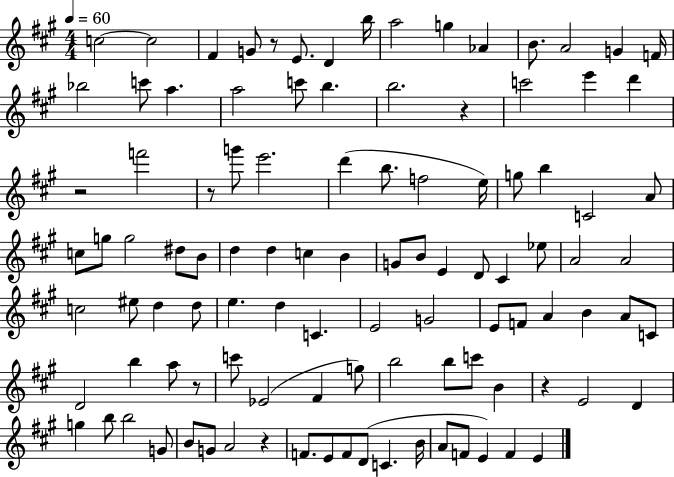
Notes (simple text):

C5/h C5/h F#4/q G4/e R/e E4/e. D4/q B5/s A5/h G5/q Ab4/q B4/e. A4/h G4/q F4/s Bb5/h C6/e A5/q. A5/h C6/e B5/q. B5/h. R/q C6/h E6/q D6/q R/h F6/h R/e G6/e E6/h. D6/q B5/e. F5/h E5/s G5/e B5/q C4/h A4/e C5/e G5/e G5/h D#5/e B4/e D5/q D5/q C5/q B4/q G4/e B4/e E4/q D4/e C#4/q Eb5/e A4/h A4/h C5/h E#5/e D5/q D5/e E5/q. D5/q C4/q. E4/h G4/h E4/e F4/e A4/q B4/q A4/e C4/e D4/h B5/q A5/e R/e C6/e Eb4/h F#4/q G5/e B5/h B5/e C6/e B4/q R/q E4/h D4/q G5/q B5/e B5/h G4/e B4/e G4/e A4/h R/q F4/e. E4/e F4/e D4/e C4/q. B4/s A4/e F4/e E4/q F4/q E4/q